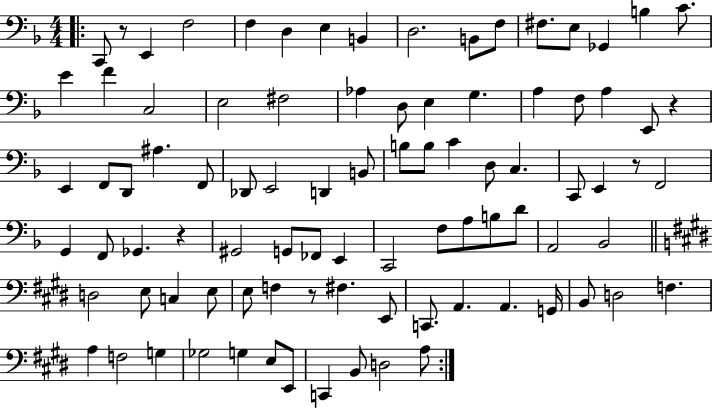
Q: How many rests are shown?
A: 5